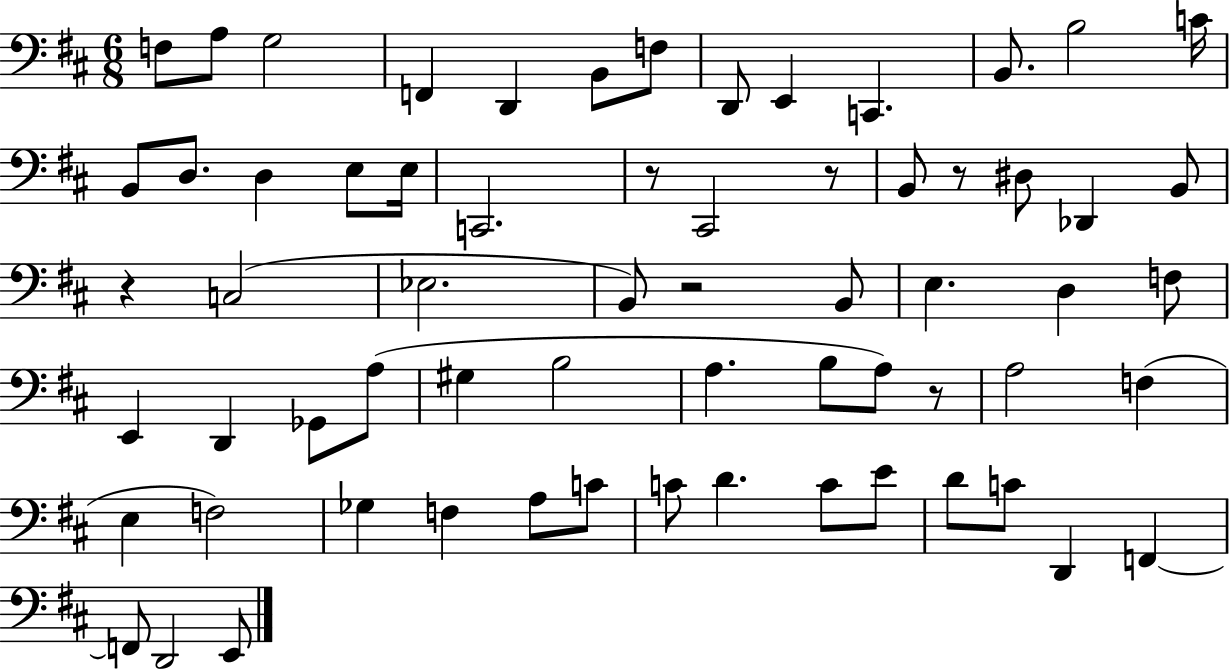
{
  \clef bass
  \numericTimeSignature
  \time 6/8
  \key d \major
  f8 a8 g2 | f,4 d,4 b,8 f8 | d,8 e,4 c,4. | b,8. b2 c'16 | \break b,8 d8. d4 e8 e16 | c,2. | r8 cis,2 r8 | b,8 r8 dis8 des,4 b,8 | \break r4 c2( | ees2. | b,8) r2 b,8 | e4. d4 f8 | \break e,4 d,4 ges,8 a8( | gis4 b2 | a4. b8 a8) r8 | a2 f4( | \break e4 f2) | ges4 f4 a8 c'8 | c'8 d'4. c'8 e'8 | d'8 c'8 d,4 f,4~ | \break f,8 d,2 e,8 | \bar "|."
}